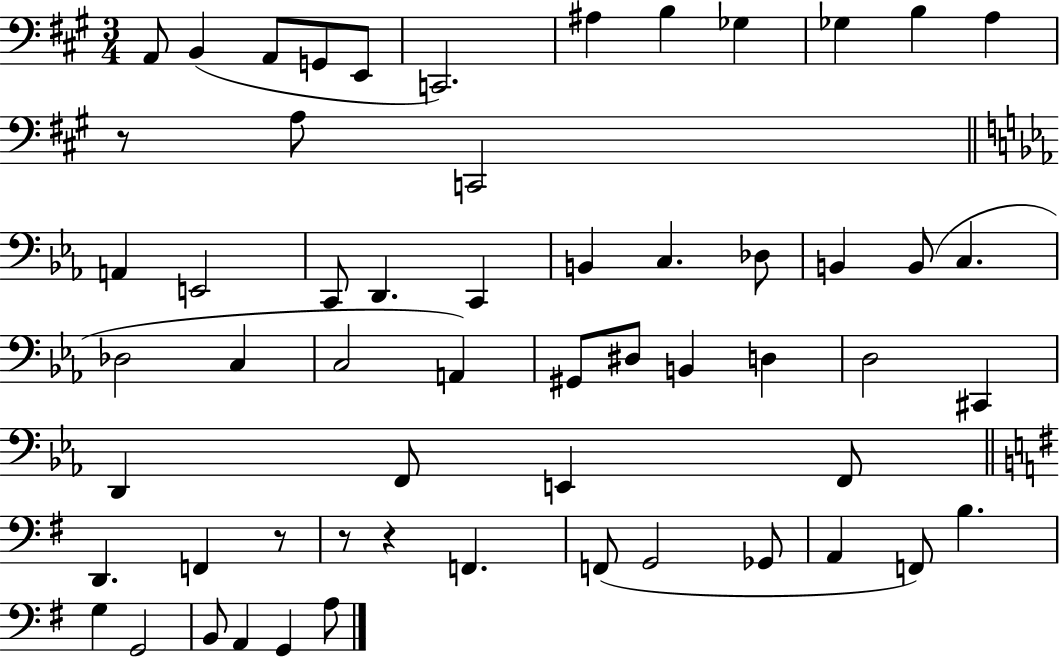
{
  \clef bass
  \numericTimeSignature
  \time 3/4
  \key a \major
  a,8 b,4( a,8 g,8 e,8 | c,2.) | ais4 b4 ges4 | ges4 b4 a4 | \break r8 a8 c,2 | \bar "||" \break \key c \minor a,4 e,2 | c,8 d,4. c,4 | b,4 c4. des8 | b,4 b,8( c4. | \break des2 c4 | c2 a,4) | gis,8 dis8 b,4 d4 | d2 cis,4 | \break d,4 f,8 e,4 f,8 | \bar "||" \break \key g \major d,4. f,4 r8 | r8 r4 f,4. | f,8( g,2 ges,8 | a,4 f,8) b4. | \break g4 g,2 | b,8 a,4 g,4 a8 | \bar "|."
}